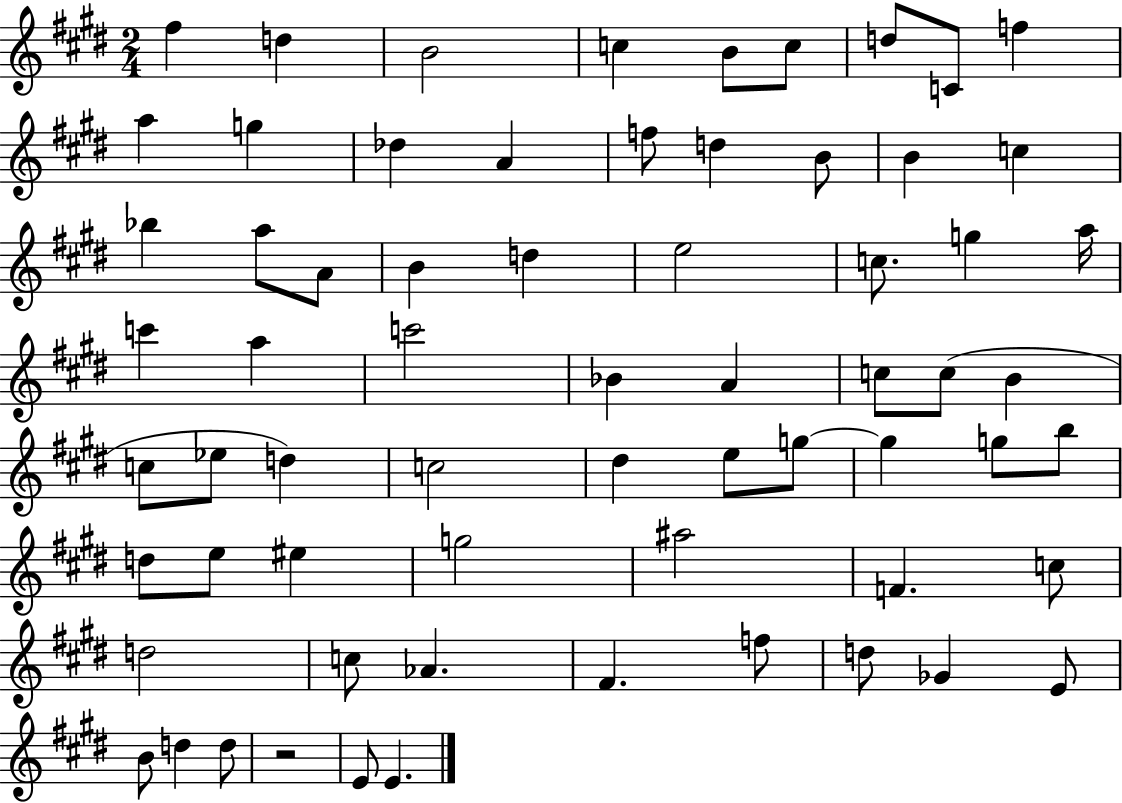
X:1
T:
M:2/4
L:1/8
K:E
f2 =d2 | B4 | =c2 B =c | =d =C =f2 |
a2 =g2 | _d2 A2 | =f =d2 B | B2 =c2 |
_b2 a A | B2 =d2 | e4 | =c3/2 =g2 a/2 |
=c'2 a2 | =c'4 | _B2 A2 | =c (=c B2 |
=c _e =d2) | =c4 | d2 e =g- | =g2 =g b |
=d e ^e2 | =g4 | ^a4 | =F3 =c |
=d4 | =c _A3 | F3 =f | =d _G2 E |
B =d2 =d | z4 | E E3 |]